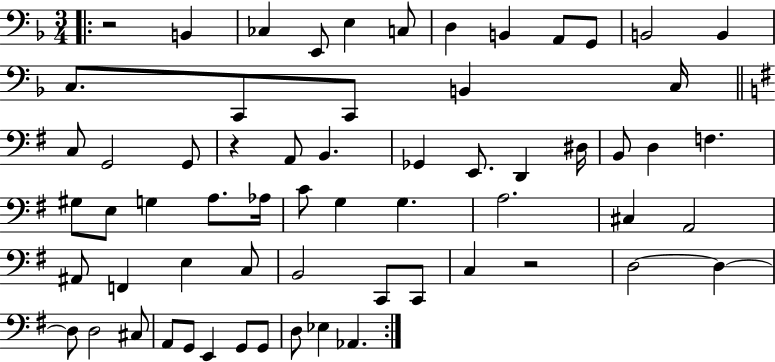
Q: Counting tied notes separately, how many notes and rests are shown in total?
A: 63